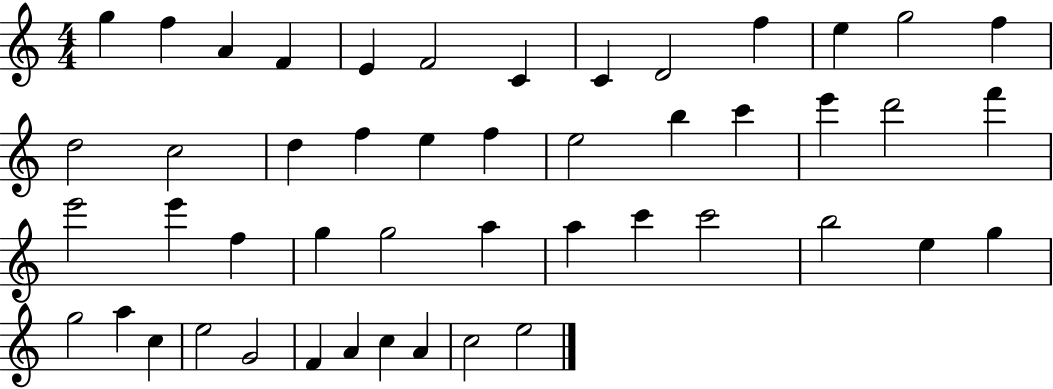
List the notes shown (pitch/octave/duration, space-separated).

G5/q F5/q A4/q F4/q E4/q F4/h C4/q C4/q D4/h F5/q E5/q G5/h F5/q D5/h C5/h D5/q F5/q E5/q F5/q E5/h B5/q C6/q E6/q D6/h F6/q E6/h E6/q F5/q G5/q G5/h A5/q A5/q C6/q C6/h B5/h E5/q G5/q G5/h A5/q C5/q E5/h G4/h F4/q A4/q C5/q A4/q C5/h E5/h